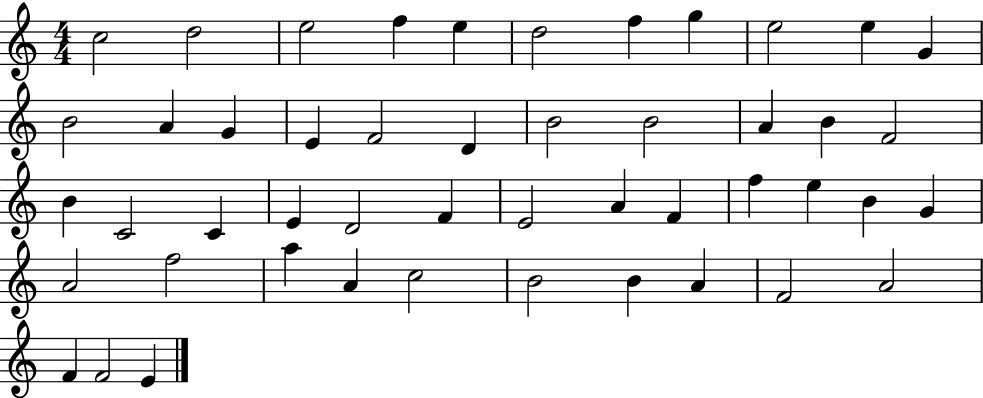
X:1
T:
M:4/4
L:1/8
K:C
c4 d4 | e4 f2 e2 | d4 f2 g2 | e4 e2 G2 |
B4 A2 G2 | E2 F4 D2 | B4 B4 | A2 B2 F4 |
B2 C4 C2 | E2 D4 F2 | E4 A2 F2 | f2 e2 B2 G2 |
A4 f4 | a2 A2 c4 | B4 B2 A2 | F4 A4 |
F2 F4 E2 |]